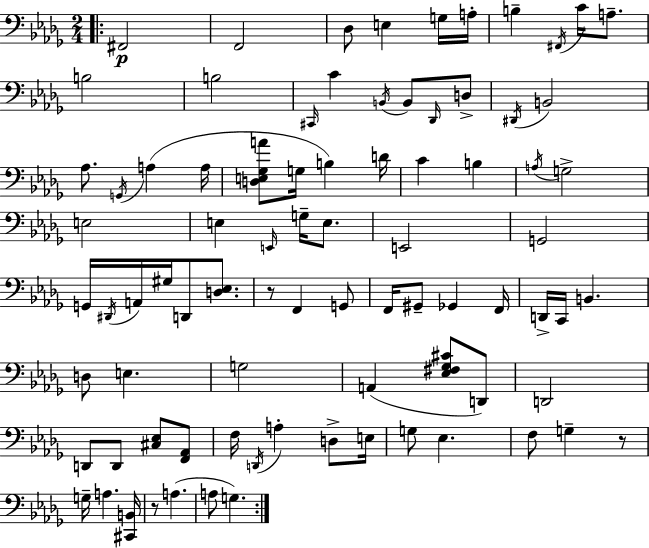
F#2/h F2/h Db3/e E3/q G3/s A3/s B3/q {F#2/s} C4/s A3/e. B3/h B3/h {C#2/s} C4/q {B2/s} B2/e {Db2/s} D3/e {D#2/s} B2/h Ab3/e. {G2/s} A3/q A3/s [D3,E3,Gb3,A4]/e G3/s B3/q D4/s C4/q B3/q {A3/s} G3/h E3/h E3/q {E2/s} G3/s E3/e. E2/h G2/h G2/s {D#2/s} A2/s G#3/s D2/e [D3,Eb3]/e. R/e F2/q G2/e F2/s G#2/e Gb2/q F2/s D2/s C2/s B2/q. D3/e E3/q. G3/h A2/q [Eb3,F#3,Gb3,C#4]/e D2/e D2/h D2/e D2/e [C#3,Eb3]/e [F2,Ab2]/e F3/s {D2/s} A3/q D3/e E3/s G3/e Eb3/q. F3/e G3/q R/e G3/s A3/q. [C#2,B2]/s R/e A3/q. A3/e G3/q.